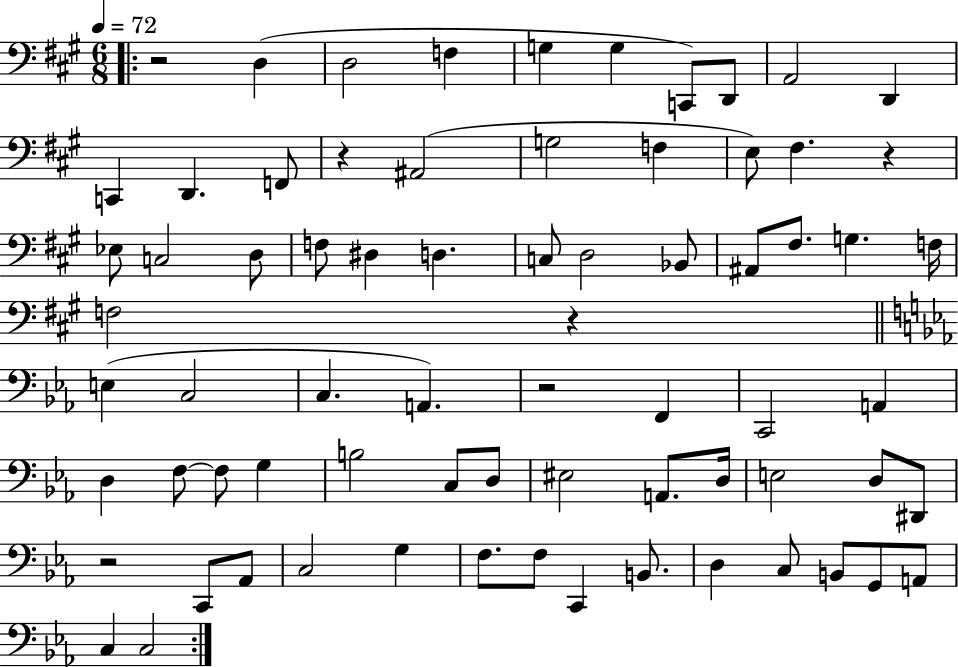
{
  \clef bass
  \numericTimeSignature
  \time 6/8
  \key a \major
  \tempo 4 = 72
  \repeat volta 2 { \bar ".|:" r2 d4( | d2 f4 | g4 g4 c,8) d,8 | a,2 d,4 | \break c,4 d,4. f,8 | r4 ais,2( | g2 f4 | e8) fis4. r4 | \break ees8 c2 d8 | f8 dis4 d4. | c8 d2 bes,8 | ais,8 fis8. g4. f16 | \break f2 r4 | \bar "||" \break \key ees \major e4( c2 | c4. a,4.) | r2 f,4 | c,2 a,4 | \break d4 f8~ f8 g4 | b2 c8 d8 | eis2 a,8. d16 | e2 d8 dis,8 | \break r2 c,8 aes,8 | c2 g4 | f8. f8 c,4 b,8. | d4 c8 b,8 g,8 a,8 | \break c4 c2 | }
}